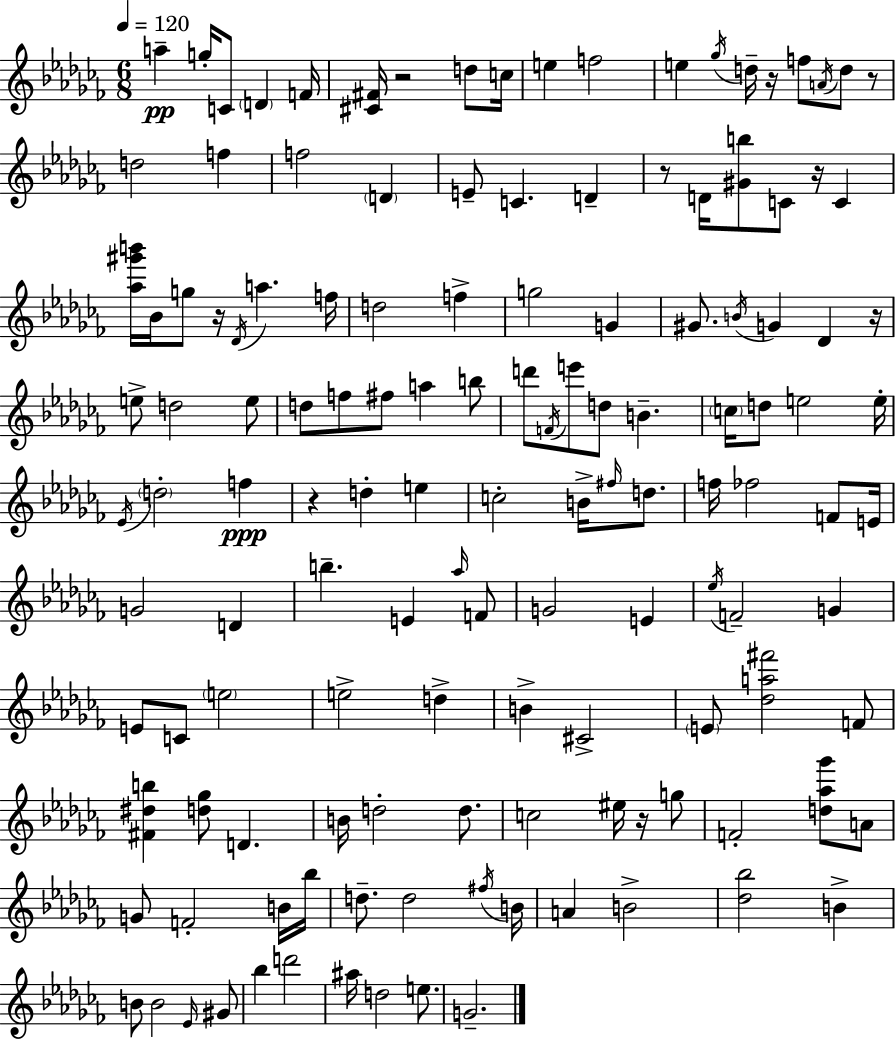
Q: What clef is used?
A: treble